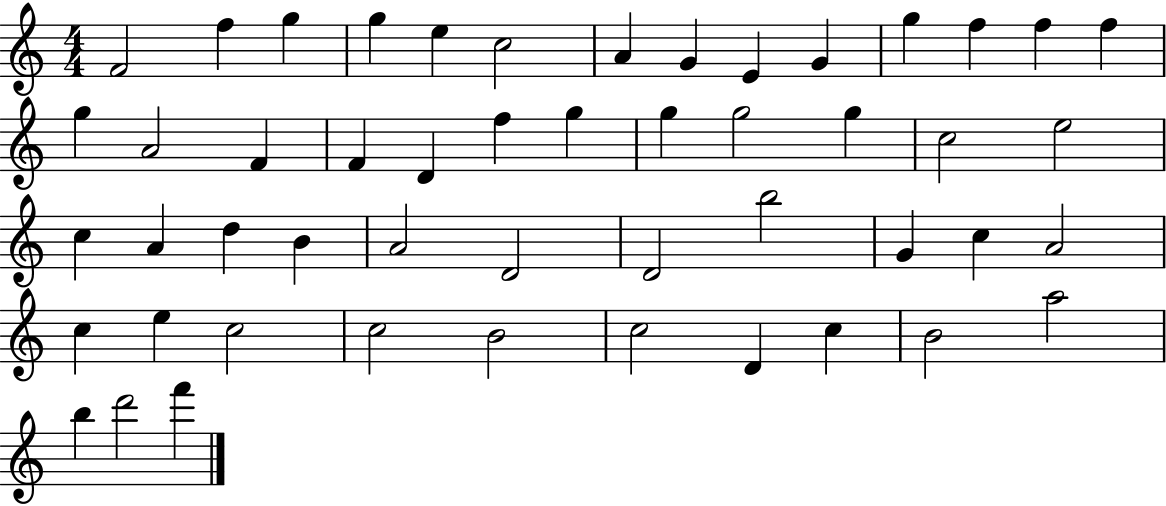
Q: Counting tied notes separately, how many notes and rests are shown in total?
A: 50